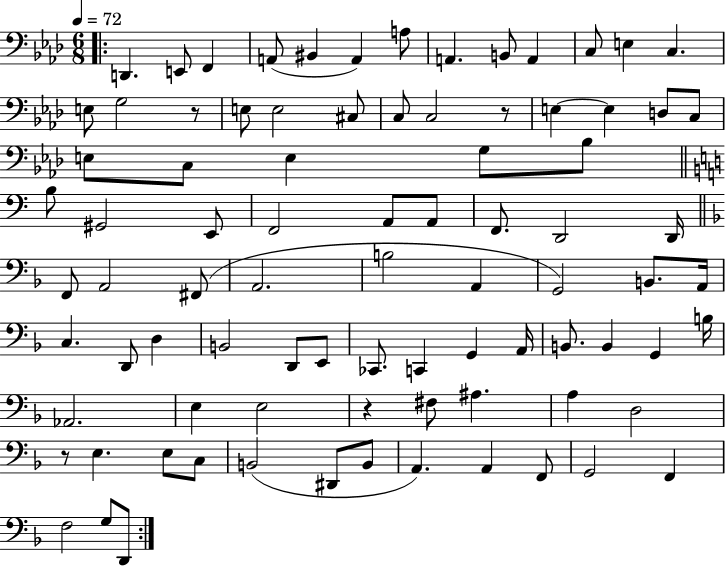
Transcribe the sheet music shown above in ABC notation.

X:1
T:
M:6/8
L:1/8
Q:1/4=72
K:Ab clef=bass
|: =D,,3 =E,, F,,2 | (=A,, ^B,,2 =A,,2) =A, | =A,,3 =B,, =A,,2 | C, =E,2 C,3 |
=E, G,4 z | =E, =E,4 ^C, | C, C,4 z | =E,2- =E,2 =D, C, |
=E, C, =E,2 G, B, ||
K:C clef=bass
B, ^G,,4 E,, | F,,4 A,, A,, | F,,3/2 D,,4 D,,/2 ||
K:F clef=bass
F,, A,,4 (^F,, | A,,6 | =B,4 A,,2 | G,,4) =B,,3/2 A,,/2 |
C,3 D,, D,2 | =B,,4 D,, E,, | _C,,3/2 =C,,2 G,,2 A,,/2 | =B,,3/2 =B,,2 G,,2 =B,/2 |
_A,,6 | E,2 E,4 | z2 ^F, ^A,3 | A,2 D,4 |
z E,3 E, C, | (=B,,4 ^D,, =B,, | A,,3) A,,2 F,, | G,,4 F,,2 |
F,4 G, D,, :|